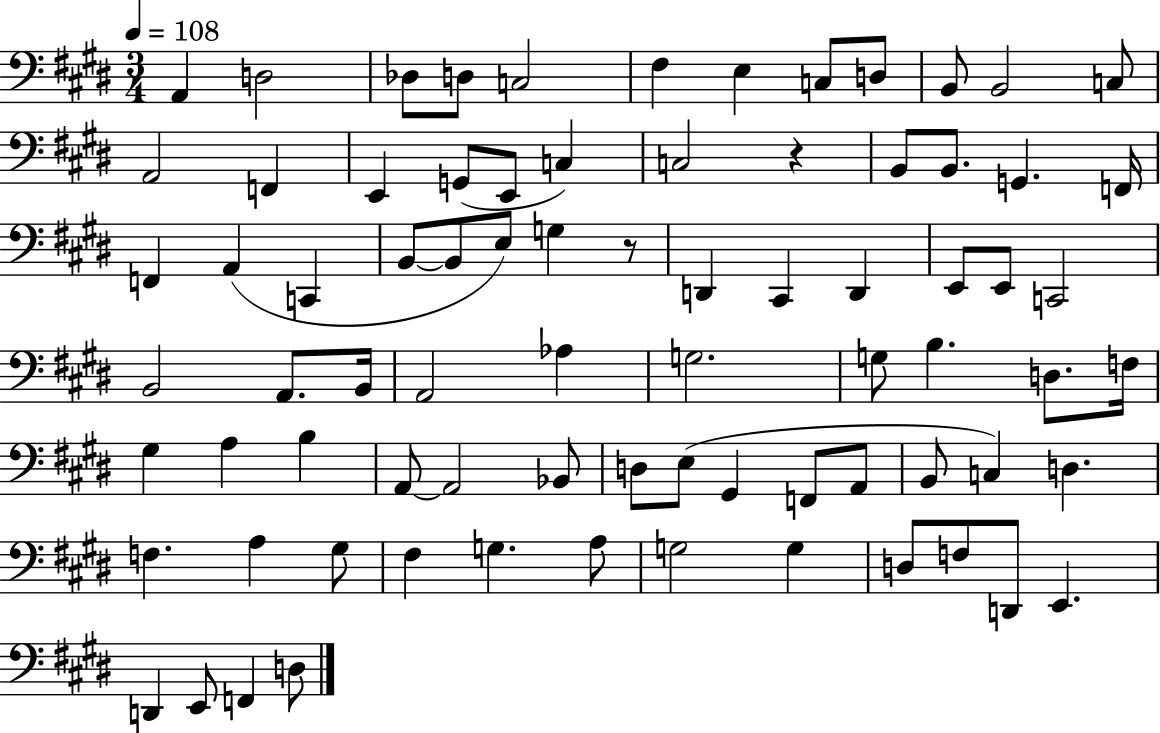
{
  \clef bass
  \numericTimeSignature
  \time 3/4
  \key e \major
  \tempo 4 = 108
  a,4 d2 | des8 d8 c2 | fis4 e4 c8 d8 | b,8 b,2 c8 | \break a,2 f,4 | e,4 g,8( e,8 c4) | c2 r4 | b,8 b,8. g,4. f,16 | \break f,4 a,4( c,4 | b,8~ b,8 e8) g4 r8 | d,4 cis,4 d,4 | e,8 e,8 c,2 | \break b,2 a,8. b,16 | a,2 aes4 | g2. | g8 b4. d8. f16 | \break gis4 a4 b4 | a,8~ a,2 bes,8 | d8 e8( gis,4 f,8 a,8 | b,8 c4) d4. | \break f4. a4 gis8 | fis4 g4. a8 | g2 g4 | d8 f8 d,8 e,4. | \break d,4 e,8 f,4 d8 | \bar "|."
}